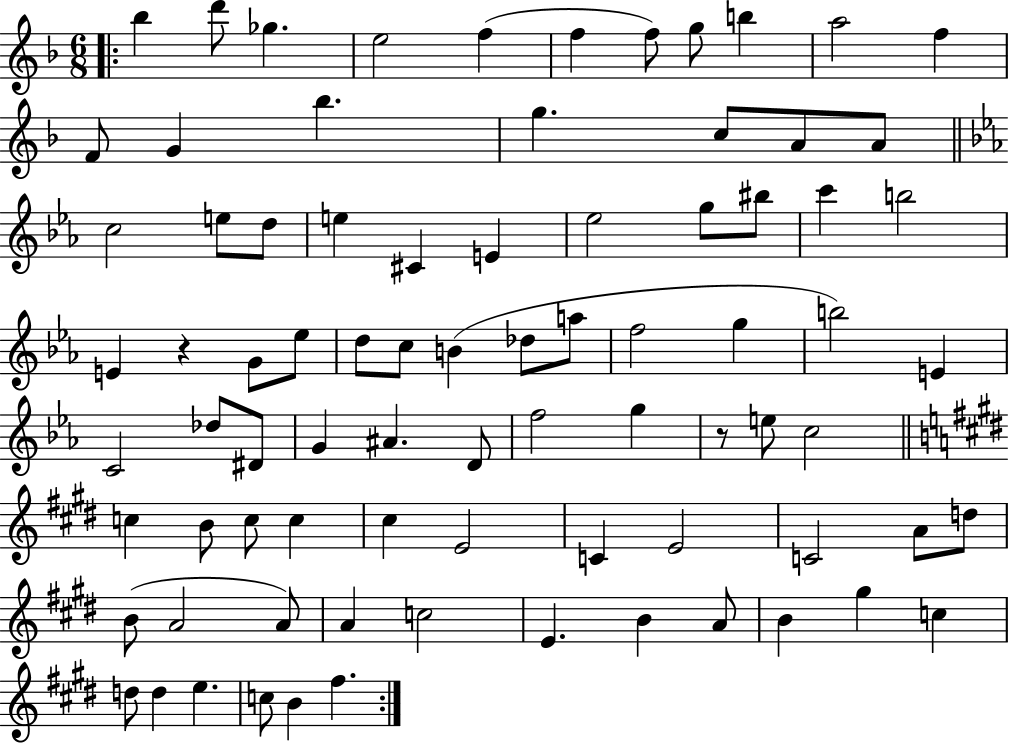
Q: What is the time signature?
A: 6/8